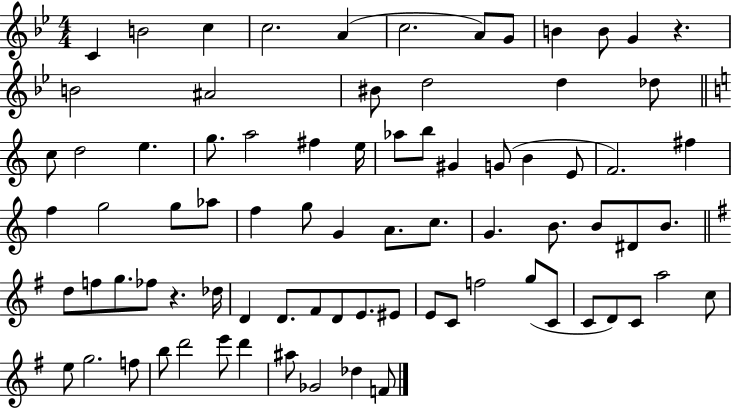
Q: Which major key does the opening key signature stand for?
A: Bb major